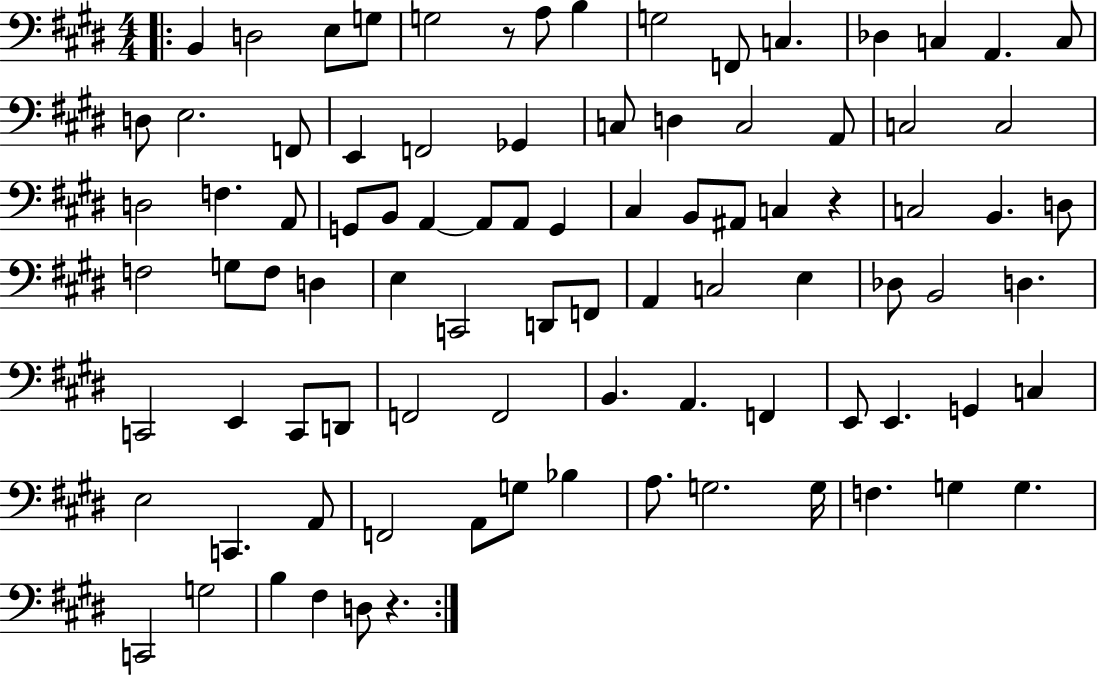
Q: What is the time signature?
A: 4/4